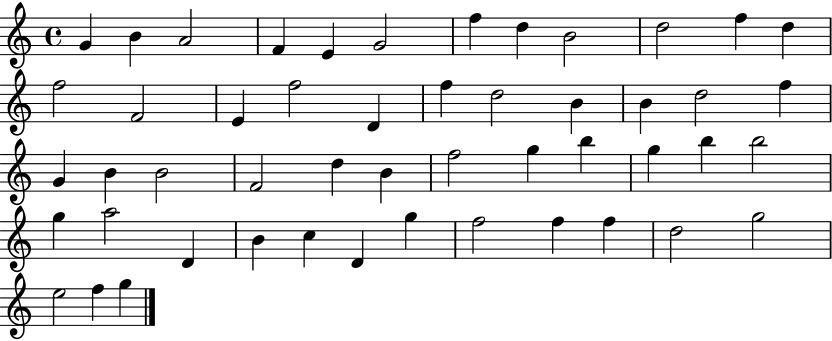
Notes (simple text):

G4/q B4/q A4/h F4/q E4/q G4/h F5/q D5/q B4/h D5/h F5/q D5/q F5/h F4/h E4/q F5/h D4/q F5/q D5/h B4/q B4/q D5/h F5/q G4/q B4/q B4/h F4/h D5/q B4/q F5/h G5/q B5/q G5/q B5/q B5/h G5/q A5/h D4/q B4/q C5/q D4/q G5/q F5/h F5/q F5/q D5/h G5/h E5/h F5/q G5/q